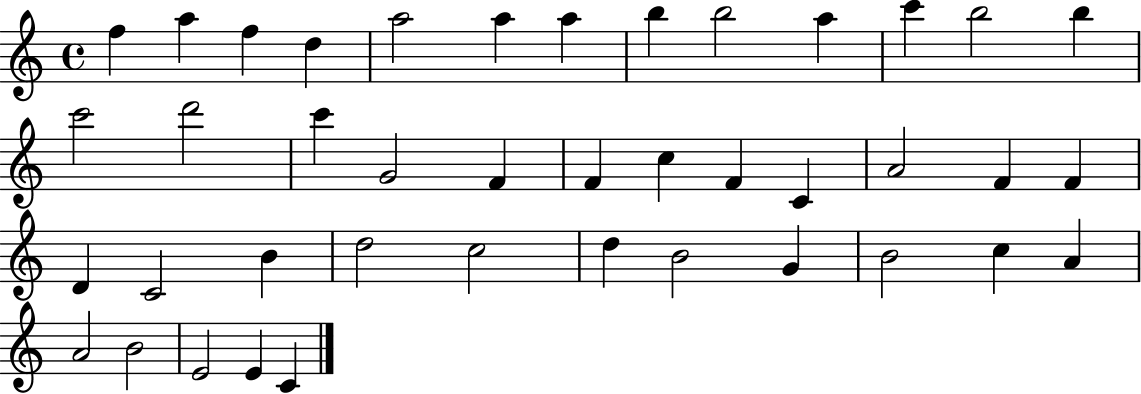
X:1
T:
M:C
L:1/8
K:C
f2 a2 f2 d2 | a4 a2 a2 | b2 b4 a2 | c'2 b4 b2 |
c'4 d'4 | c'2 G4 F2 | F2 c2 F2 C2 | A4 F2 F2 |
D2 C4 B2 | d4 c4 | d2 B4 G2 | B4 c2 A2 |
A4 B4 | E4 E2 C2 |]